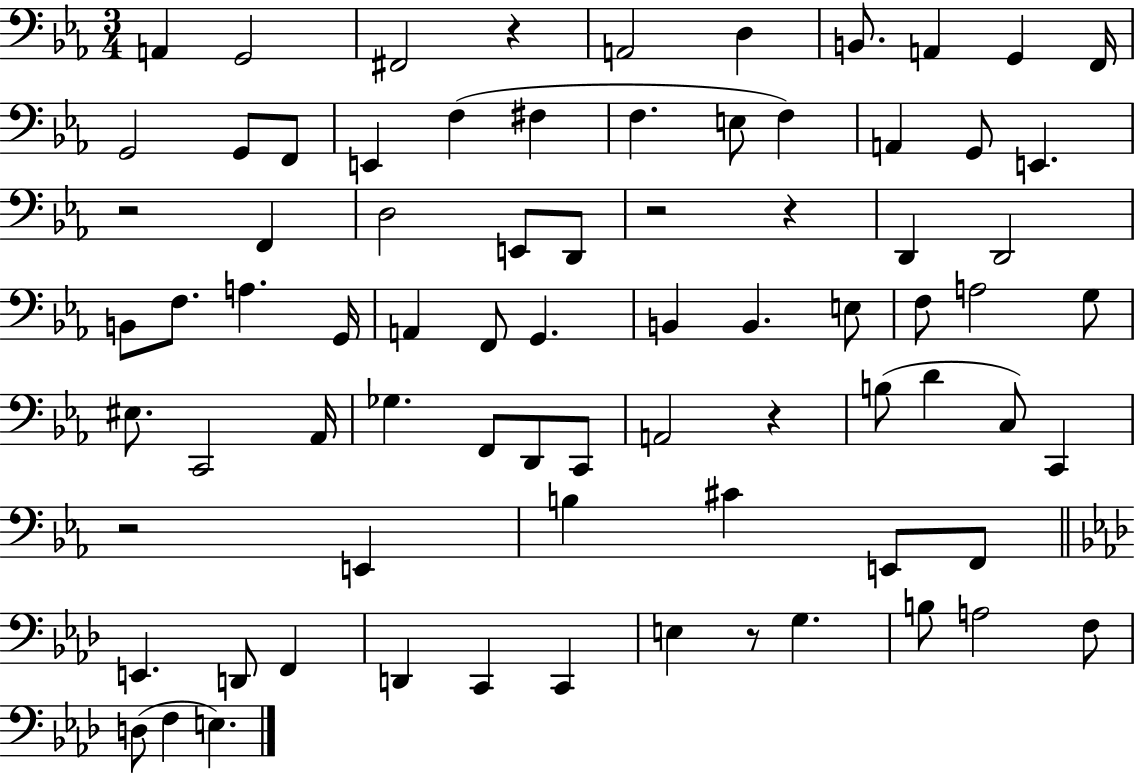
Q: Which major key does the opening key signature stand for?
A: Eb major